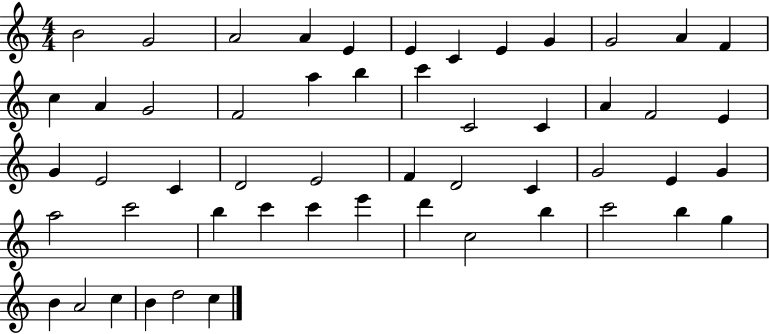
X:1
T:
M:4/4
L:1/8
K:C
B4 G4 | A4 A2 E2 | E2 C2 E2 G2 | G4 A2 F2 |
c2 A2 G4 | F4 a2 b2 | c'2 C4 C2 | A2 F4 E2 |
G2 E4 C2 | D4 E4 | F2 D4 C2 | G4 E2 G2 |
a4 c'4 | b2 c'2 c'2 e'2 | d'2 c4 b2 | c'4 b2 g2 |
B2 A4 c2 | B2 d4 c2 |]